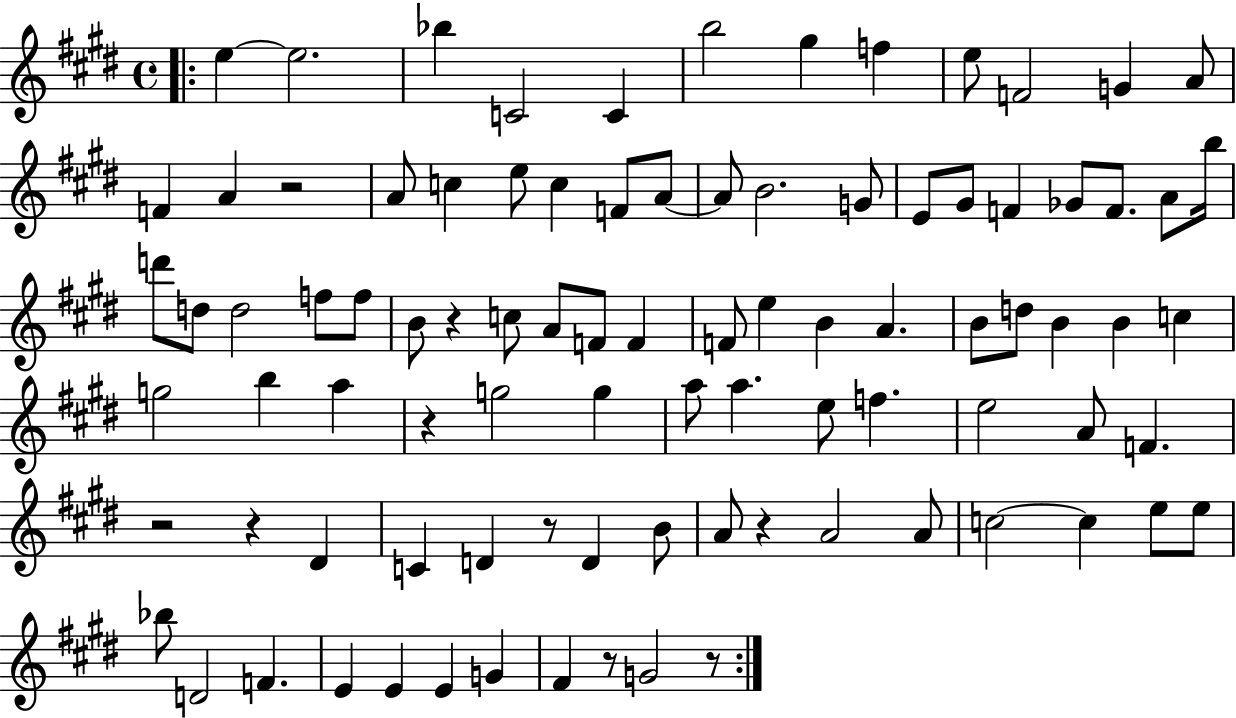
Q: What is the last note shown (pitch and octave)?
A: G4